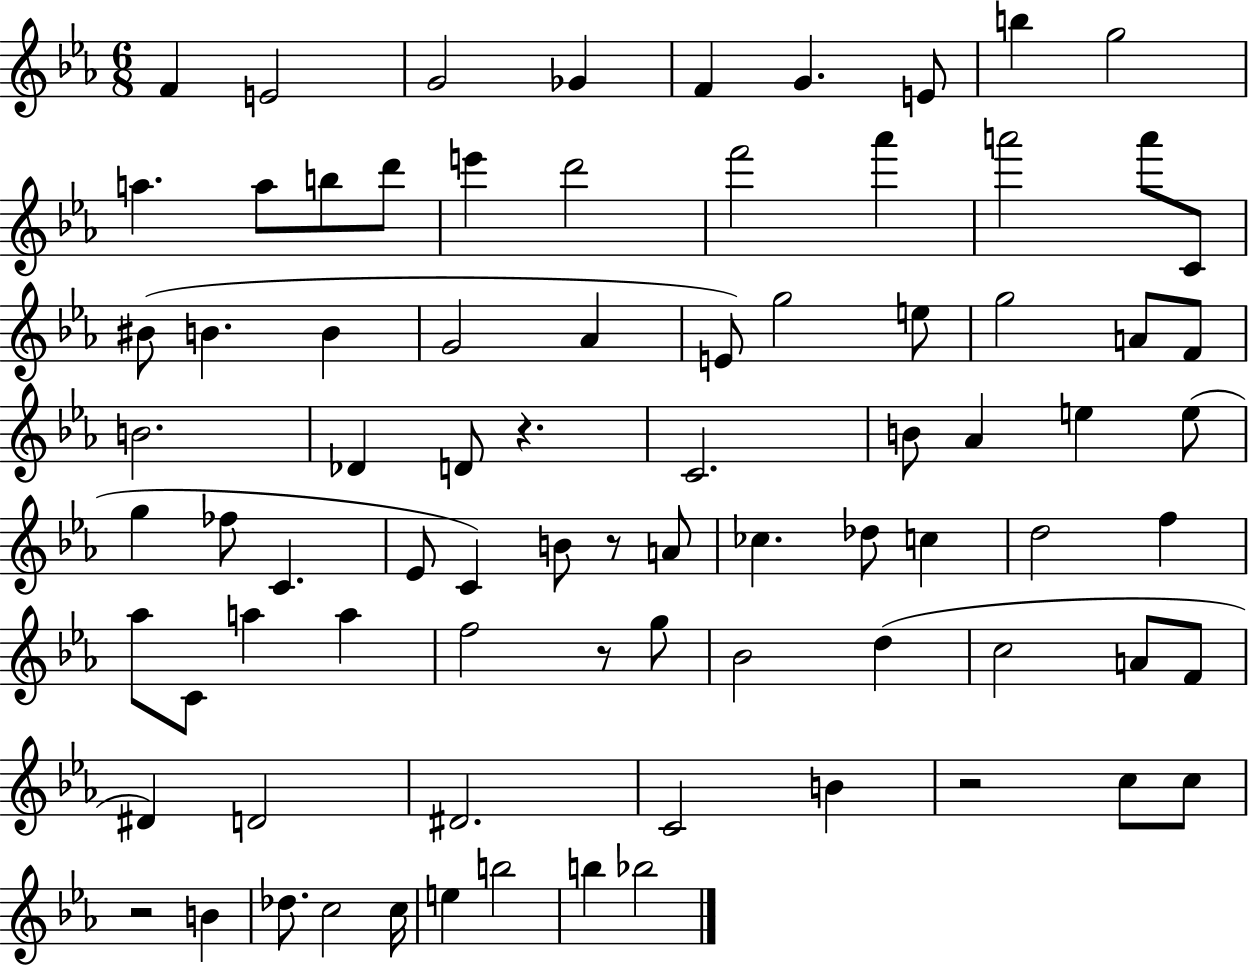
{
  \clef treble
  \numericTimeSignature
  \time 6/8
  \key ees \major
  f'4 e'2 | g'2 ges'4 | f'4 g'4. e'8 | b''4 g''2 | \break a''4. a''8 b''8 d'''8 | e'''4 d'''2 | f'''2 aes'''4 | a'''2 a'''8 c'8 | \break bis'8( b'4. b'4 | g'2 aes'4 | e'8) g''2 e''8 | g''2 a'8 f'8 | \break b'2. | des'4 d'8 r4. | c'2. | b'8 aes'4 e''4 e''8( | \break g''4 fes''8 c'4. | ees'8 c'4) b'8 r8 a'8 | ces''4. des''8 c''4 | d''2 f''4 | \break aes''8 c'8 a''4 a''4 | f''2 r8 g''8 | bes'2 d''4( | c''2 a'8 f'8 | \break dis'4) d'2 | dis'2. | c'2 b'4 | r2 c''8 c''8 | \break r2 b'4 | des''8. c''2 c''16 | e''4 b''2 | b''4 bes''2 | \break \bar "|."
}